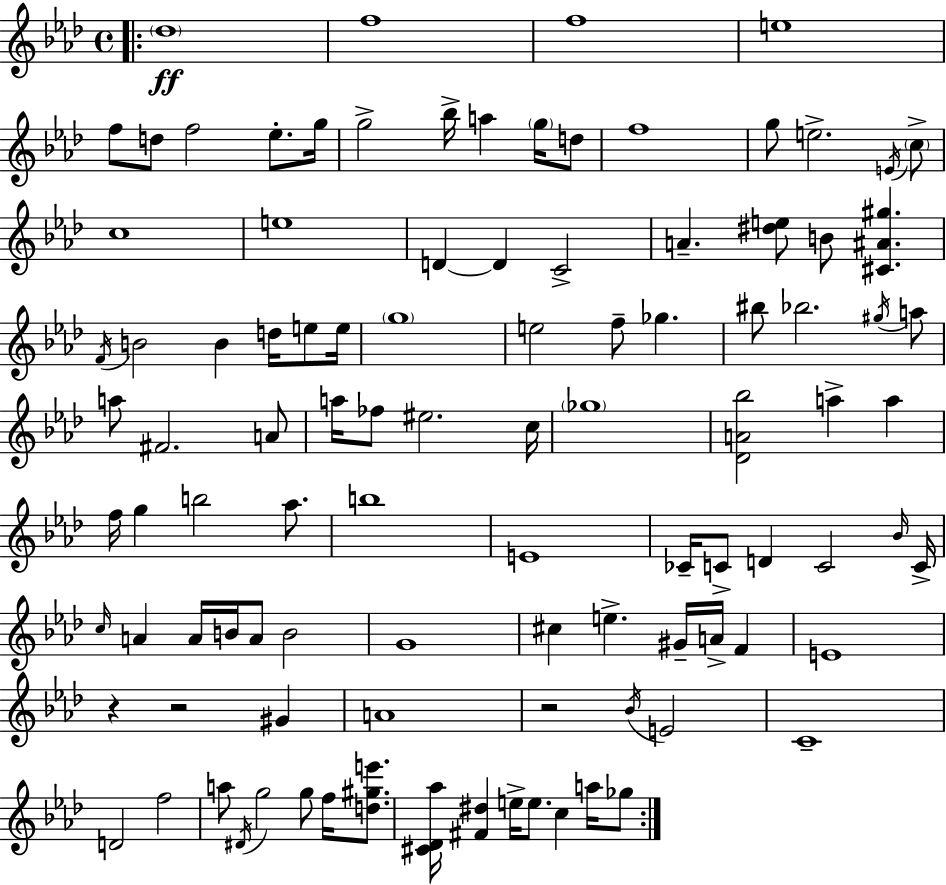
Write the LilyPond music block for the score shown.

{
  \clef treble
  \time 4/4
  \defaultTimeSignature
  \key aes \major
  \repeat volta 2 { \bar ".|:" \parenthesize des''1\ff | f''1 | f''1 | e''1 | \break f''8 d''8 f''2 ees''8.-. g''16 | g''2-> bes''16-> a''4 \parenthesize g''16 d''8 | f''1 | g''8 e''2.-> \acciaccatura { e'16 } \parenthesize c''8-> | \break c''1 | e''1 | d'4~ d'4 c'2-> | a'4.-- <dis'' e''>8 b'8 <cis' ais' gis''>4. | \break \acciaccatura { f'16 } b'2 b'4 d''16 e''8 e''16 | \parenthesize g''1 | e''2 f''8-- ges''4. | bis''8 bes''2. \acciaccatura { gis''16 } a''8 | \break a''8 fis'2. a'8 | a''16 fes''8 eis''2. c''16 | \parenthesize ges''1 | <des' a' bes''>2 a''4-> a''4 | \break f''16 g''4 b''2 aes''8. | b''1 | e'1 | ces'16-- c'8-> d'4 c'2 \grace { bes'16 } c'16-> | \break \grace { c''16 } a'4 a'16 b'16 a'8 b'2 | g'1 | cis''4 e''4.-> gis'16-- a'16-> f'4 | e'1 | \break r4 r2 gis'4 | a'1 | r2 \acciaccatura { bes'16 } e'2 | c'1-- | \break d'2 f''2 | a''8 \acciaccatura { dis'16 } g''2 g''8 f''16 <d'' gis'' e'''>8. | <cis' des' aes''>16 <fis' dis''>4 e''16-> e''8. c''4 a''16 ges''8 | }
}